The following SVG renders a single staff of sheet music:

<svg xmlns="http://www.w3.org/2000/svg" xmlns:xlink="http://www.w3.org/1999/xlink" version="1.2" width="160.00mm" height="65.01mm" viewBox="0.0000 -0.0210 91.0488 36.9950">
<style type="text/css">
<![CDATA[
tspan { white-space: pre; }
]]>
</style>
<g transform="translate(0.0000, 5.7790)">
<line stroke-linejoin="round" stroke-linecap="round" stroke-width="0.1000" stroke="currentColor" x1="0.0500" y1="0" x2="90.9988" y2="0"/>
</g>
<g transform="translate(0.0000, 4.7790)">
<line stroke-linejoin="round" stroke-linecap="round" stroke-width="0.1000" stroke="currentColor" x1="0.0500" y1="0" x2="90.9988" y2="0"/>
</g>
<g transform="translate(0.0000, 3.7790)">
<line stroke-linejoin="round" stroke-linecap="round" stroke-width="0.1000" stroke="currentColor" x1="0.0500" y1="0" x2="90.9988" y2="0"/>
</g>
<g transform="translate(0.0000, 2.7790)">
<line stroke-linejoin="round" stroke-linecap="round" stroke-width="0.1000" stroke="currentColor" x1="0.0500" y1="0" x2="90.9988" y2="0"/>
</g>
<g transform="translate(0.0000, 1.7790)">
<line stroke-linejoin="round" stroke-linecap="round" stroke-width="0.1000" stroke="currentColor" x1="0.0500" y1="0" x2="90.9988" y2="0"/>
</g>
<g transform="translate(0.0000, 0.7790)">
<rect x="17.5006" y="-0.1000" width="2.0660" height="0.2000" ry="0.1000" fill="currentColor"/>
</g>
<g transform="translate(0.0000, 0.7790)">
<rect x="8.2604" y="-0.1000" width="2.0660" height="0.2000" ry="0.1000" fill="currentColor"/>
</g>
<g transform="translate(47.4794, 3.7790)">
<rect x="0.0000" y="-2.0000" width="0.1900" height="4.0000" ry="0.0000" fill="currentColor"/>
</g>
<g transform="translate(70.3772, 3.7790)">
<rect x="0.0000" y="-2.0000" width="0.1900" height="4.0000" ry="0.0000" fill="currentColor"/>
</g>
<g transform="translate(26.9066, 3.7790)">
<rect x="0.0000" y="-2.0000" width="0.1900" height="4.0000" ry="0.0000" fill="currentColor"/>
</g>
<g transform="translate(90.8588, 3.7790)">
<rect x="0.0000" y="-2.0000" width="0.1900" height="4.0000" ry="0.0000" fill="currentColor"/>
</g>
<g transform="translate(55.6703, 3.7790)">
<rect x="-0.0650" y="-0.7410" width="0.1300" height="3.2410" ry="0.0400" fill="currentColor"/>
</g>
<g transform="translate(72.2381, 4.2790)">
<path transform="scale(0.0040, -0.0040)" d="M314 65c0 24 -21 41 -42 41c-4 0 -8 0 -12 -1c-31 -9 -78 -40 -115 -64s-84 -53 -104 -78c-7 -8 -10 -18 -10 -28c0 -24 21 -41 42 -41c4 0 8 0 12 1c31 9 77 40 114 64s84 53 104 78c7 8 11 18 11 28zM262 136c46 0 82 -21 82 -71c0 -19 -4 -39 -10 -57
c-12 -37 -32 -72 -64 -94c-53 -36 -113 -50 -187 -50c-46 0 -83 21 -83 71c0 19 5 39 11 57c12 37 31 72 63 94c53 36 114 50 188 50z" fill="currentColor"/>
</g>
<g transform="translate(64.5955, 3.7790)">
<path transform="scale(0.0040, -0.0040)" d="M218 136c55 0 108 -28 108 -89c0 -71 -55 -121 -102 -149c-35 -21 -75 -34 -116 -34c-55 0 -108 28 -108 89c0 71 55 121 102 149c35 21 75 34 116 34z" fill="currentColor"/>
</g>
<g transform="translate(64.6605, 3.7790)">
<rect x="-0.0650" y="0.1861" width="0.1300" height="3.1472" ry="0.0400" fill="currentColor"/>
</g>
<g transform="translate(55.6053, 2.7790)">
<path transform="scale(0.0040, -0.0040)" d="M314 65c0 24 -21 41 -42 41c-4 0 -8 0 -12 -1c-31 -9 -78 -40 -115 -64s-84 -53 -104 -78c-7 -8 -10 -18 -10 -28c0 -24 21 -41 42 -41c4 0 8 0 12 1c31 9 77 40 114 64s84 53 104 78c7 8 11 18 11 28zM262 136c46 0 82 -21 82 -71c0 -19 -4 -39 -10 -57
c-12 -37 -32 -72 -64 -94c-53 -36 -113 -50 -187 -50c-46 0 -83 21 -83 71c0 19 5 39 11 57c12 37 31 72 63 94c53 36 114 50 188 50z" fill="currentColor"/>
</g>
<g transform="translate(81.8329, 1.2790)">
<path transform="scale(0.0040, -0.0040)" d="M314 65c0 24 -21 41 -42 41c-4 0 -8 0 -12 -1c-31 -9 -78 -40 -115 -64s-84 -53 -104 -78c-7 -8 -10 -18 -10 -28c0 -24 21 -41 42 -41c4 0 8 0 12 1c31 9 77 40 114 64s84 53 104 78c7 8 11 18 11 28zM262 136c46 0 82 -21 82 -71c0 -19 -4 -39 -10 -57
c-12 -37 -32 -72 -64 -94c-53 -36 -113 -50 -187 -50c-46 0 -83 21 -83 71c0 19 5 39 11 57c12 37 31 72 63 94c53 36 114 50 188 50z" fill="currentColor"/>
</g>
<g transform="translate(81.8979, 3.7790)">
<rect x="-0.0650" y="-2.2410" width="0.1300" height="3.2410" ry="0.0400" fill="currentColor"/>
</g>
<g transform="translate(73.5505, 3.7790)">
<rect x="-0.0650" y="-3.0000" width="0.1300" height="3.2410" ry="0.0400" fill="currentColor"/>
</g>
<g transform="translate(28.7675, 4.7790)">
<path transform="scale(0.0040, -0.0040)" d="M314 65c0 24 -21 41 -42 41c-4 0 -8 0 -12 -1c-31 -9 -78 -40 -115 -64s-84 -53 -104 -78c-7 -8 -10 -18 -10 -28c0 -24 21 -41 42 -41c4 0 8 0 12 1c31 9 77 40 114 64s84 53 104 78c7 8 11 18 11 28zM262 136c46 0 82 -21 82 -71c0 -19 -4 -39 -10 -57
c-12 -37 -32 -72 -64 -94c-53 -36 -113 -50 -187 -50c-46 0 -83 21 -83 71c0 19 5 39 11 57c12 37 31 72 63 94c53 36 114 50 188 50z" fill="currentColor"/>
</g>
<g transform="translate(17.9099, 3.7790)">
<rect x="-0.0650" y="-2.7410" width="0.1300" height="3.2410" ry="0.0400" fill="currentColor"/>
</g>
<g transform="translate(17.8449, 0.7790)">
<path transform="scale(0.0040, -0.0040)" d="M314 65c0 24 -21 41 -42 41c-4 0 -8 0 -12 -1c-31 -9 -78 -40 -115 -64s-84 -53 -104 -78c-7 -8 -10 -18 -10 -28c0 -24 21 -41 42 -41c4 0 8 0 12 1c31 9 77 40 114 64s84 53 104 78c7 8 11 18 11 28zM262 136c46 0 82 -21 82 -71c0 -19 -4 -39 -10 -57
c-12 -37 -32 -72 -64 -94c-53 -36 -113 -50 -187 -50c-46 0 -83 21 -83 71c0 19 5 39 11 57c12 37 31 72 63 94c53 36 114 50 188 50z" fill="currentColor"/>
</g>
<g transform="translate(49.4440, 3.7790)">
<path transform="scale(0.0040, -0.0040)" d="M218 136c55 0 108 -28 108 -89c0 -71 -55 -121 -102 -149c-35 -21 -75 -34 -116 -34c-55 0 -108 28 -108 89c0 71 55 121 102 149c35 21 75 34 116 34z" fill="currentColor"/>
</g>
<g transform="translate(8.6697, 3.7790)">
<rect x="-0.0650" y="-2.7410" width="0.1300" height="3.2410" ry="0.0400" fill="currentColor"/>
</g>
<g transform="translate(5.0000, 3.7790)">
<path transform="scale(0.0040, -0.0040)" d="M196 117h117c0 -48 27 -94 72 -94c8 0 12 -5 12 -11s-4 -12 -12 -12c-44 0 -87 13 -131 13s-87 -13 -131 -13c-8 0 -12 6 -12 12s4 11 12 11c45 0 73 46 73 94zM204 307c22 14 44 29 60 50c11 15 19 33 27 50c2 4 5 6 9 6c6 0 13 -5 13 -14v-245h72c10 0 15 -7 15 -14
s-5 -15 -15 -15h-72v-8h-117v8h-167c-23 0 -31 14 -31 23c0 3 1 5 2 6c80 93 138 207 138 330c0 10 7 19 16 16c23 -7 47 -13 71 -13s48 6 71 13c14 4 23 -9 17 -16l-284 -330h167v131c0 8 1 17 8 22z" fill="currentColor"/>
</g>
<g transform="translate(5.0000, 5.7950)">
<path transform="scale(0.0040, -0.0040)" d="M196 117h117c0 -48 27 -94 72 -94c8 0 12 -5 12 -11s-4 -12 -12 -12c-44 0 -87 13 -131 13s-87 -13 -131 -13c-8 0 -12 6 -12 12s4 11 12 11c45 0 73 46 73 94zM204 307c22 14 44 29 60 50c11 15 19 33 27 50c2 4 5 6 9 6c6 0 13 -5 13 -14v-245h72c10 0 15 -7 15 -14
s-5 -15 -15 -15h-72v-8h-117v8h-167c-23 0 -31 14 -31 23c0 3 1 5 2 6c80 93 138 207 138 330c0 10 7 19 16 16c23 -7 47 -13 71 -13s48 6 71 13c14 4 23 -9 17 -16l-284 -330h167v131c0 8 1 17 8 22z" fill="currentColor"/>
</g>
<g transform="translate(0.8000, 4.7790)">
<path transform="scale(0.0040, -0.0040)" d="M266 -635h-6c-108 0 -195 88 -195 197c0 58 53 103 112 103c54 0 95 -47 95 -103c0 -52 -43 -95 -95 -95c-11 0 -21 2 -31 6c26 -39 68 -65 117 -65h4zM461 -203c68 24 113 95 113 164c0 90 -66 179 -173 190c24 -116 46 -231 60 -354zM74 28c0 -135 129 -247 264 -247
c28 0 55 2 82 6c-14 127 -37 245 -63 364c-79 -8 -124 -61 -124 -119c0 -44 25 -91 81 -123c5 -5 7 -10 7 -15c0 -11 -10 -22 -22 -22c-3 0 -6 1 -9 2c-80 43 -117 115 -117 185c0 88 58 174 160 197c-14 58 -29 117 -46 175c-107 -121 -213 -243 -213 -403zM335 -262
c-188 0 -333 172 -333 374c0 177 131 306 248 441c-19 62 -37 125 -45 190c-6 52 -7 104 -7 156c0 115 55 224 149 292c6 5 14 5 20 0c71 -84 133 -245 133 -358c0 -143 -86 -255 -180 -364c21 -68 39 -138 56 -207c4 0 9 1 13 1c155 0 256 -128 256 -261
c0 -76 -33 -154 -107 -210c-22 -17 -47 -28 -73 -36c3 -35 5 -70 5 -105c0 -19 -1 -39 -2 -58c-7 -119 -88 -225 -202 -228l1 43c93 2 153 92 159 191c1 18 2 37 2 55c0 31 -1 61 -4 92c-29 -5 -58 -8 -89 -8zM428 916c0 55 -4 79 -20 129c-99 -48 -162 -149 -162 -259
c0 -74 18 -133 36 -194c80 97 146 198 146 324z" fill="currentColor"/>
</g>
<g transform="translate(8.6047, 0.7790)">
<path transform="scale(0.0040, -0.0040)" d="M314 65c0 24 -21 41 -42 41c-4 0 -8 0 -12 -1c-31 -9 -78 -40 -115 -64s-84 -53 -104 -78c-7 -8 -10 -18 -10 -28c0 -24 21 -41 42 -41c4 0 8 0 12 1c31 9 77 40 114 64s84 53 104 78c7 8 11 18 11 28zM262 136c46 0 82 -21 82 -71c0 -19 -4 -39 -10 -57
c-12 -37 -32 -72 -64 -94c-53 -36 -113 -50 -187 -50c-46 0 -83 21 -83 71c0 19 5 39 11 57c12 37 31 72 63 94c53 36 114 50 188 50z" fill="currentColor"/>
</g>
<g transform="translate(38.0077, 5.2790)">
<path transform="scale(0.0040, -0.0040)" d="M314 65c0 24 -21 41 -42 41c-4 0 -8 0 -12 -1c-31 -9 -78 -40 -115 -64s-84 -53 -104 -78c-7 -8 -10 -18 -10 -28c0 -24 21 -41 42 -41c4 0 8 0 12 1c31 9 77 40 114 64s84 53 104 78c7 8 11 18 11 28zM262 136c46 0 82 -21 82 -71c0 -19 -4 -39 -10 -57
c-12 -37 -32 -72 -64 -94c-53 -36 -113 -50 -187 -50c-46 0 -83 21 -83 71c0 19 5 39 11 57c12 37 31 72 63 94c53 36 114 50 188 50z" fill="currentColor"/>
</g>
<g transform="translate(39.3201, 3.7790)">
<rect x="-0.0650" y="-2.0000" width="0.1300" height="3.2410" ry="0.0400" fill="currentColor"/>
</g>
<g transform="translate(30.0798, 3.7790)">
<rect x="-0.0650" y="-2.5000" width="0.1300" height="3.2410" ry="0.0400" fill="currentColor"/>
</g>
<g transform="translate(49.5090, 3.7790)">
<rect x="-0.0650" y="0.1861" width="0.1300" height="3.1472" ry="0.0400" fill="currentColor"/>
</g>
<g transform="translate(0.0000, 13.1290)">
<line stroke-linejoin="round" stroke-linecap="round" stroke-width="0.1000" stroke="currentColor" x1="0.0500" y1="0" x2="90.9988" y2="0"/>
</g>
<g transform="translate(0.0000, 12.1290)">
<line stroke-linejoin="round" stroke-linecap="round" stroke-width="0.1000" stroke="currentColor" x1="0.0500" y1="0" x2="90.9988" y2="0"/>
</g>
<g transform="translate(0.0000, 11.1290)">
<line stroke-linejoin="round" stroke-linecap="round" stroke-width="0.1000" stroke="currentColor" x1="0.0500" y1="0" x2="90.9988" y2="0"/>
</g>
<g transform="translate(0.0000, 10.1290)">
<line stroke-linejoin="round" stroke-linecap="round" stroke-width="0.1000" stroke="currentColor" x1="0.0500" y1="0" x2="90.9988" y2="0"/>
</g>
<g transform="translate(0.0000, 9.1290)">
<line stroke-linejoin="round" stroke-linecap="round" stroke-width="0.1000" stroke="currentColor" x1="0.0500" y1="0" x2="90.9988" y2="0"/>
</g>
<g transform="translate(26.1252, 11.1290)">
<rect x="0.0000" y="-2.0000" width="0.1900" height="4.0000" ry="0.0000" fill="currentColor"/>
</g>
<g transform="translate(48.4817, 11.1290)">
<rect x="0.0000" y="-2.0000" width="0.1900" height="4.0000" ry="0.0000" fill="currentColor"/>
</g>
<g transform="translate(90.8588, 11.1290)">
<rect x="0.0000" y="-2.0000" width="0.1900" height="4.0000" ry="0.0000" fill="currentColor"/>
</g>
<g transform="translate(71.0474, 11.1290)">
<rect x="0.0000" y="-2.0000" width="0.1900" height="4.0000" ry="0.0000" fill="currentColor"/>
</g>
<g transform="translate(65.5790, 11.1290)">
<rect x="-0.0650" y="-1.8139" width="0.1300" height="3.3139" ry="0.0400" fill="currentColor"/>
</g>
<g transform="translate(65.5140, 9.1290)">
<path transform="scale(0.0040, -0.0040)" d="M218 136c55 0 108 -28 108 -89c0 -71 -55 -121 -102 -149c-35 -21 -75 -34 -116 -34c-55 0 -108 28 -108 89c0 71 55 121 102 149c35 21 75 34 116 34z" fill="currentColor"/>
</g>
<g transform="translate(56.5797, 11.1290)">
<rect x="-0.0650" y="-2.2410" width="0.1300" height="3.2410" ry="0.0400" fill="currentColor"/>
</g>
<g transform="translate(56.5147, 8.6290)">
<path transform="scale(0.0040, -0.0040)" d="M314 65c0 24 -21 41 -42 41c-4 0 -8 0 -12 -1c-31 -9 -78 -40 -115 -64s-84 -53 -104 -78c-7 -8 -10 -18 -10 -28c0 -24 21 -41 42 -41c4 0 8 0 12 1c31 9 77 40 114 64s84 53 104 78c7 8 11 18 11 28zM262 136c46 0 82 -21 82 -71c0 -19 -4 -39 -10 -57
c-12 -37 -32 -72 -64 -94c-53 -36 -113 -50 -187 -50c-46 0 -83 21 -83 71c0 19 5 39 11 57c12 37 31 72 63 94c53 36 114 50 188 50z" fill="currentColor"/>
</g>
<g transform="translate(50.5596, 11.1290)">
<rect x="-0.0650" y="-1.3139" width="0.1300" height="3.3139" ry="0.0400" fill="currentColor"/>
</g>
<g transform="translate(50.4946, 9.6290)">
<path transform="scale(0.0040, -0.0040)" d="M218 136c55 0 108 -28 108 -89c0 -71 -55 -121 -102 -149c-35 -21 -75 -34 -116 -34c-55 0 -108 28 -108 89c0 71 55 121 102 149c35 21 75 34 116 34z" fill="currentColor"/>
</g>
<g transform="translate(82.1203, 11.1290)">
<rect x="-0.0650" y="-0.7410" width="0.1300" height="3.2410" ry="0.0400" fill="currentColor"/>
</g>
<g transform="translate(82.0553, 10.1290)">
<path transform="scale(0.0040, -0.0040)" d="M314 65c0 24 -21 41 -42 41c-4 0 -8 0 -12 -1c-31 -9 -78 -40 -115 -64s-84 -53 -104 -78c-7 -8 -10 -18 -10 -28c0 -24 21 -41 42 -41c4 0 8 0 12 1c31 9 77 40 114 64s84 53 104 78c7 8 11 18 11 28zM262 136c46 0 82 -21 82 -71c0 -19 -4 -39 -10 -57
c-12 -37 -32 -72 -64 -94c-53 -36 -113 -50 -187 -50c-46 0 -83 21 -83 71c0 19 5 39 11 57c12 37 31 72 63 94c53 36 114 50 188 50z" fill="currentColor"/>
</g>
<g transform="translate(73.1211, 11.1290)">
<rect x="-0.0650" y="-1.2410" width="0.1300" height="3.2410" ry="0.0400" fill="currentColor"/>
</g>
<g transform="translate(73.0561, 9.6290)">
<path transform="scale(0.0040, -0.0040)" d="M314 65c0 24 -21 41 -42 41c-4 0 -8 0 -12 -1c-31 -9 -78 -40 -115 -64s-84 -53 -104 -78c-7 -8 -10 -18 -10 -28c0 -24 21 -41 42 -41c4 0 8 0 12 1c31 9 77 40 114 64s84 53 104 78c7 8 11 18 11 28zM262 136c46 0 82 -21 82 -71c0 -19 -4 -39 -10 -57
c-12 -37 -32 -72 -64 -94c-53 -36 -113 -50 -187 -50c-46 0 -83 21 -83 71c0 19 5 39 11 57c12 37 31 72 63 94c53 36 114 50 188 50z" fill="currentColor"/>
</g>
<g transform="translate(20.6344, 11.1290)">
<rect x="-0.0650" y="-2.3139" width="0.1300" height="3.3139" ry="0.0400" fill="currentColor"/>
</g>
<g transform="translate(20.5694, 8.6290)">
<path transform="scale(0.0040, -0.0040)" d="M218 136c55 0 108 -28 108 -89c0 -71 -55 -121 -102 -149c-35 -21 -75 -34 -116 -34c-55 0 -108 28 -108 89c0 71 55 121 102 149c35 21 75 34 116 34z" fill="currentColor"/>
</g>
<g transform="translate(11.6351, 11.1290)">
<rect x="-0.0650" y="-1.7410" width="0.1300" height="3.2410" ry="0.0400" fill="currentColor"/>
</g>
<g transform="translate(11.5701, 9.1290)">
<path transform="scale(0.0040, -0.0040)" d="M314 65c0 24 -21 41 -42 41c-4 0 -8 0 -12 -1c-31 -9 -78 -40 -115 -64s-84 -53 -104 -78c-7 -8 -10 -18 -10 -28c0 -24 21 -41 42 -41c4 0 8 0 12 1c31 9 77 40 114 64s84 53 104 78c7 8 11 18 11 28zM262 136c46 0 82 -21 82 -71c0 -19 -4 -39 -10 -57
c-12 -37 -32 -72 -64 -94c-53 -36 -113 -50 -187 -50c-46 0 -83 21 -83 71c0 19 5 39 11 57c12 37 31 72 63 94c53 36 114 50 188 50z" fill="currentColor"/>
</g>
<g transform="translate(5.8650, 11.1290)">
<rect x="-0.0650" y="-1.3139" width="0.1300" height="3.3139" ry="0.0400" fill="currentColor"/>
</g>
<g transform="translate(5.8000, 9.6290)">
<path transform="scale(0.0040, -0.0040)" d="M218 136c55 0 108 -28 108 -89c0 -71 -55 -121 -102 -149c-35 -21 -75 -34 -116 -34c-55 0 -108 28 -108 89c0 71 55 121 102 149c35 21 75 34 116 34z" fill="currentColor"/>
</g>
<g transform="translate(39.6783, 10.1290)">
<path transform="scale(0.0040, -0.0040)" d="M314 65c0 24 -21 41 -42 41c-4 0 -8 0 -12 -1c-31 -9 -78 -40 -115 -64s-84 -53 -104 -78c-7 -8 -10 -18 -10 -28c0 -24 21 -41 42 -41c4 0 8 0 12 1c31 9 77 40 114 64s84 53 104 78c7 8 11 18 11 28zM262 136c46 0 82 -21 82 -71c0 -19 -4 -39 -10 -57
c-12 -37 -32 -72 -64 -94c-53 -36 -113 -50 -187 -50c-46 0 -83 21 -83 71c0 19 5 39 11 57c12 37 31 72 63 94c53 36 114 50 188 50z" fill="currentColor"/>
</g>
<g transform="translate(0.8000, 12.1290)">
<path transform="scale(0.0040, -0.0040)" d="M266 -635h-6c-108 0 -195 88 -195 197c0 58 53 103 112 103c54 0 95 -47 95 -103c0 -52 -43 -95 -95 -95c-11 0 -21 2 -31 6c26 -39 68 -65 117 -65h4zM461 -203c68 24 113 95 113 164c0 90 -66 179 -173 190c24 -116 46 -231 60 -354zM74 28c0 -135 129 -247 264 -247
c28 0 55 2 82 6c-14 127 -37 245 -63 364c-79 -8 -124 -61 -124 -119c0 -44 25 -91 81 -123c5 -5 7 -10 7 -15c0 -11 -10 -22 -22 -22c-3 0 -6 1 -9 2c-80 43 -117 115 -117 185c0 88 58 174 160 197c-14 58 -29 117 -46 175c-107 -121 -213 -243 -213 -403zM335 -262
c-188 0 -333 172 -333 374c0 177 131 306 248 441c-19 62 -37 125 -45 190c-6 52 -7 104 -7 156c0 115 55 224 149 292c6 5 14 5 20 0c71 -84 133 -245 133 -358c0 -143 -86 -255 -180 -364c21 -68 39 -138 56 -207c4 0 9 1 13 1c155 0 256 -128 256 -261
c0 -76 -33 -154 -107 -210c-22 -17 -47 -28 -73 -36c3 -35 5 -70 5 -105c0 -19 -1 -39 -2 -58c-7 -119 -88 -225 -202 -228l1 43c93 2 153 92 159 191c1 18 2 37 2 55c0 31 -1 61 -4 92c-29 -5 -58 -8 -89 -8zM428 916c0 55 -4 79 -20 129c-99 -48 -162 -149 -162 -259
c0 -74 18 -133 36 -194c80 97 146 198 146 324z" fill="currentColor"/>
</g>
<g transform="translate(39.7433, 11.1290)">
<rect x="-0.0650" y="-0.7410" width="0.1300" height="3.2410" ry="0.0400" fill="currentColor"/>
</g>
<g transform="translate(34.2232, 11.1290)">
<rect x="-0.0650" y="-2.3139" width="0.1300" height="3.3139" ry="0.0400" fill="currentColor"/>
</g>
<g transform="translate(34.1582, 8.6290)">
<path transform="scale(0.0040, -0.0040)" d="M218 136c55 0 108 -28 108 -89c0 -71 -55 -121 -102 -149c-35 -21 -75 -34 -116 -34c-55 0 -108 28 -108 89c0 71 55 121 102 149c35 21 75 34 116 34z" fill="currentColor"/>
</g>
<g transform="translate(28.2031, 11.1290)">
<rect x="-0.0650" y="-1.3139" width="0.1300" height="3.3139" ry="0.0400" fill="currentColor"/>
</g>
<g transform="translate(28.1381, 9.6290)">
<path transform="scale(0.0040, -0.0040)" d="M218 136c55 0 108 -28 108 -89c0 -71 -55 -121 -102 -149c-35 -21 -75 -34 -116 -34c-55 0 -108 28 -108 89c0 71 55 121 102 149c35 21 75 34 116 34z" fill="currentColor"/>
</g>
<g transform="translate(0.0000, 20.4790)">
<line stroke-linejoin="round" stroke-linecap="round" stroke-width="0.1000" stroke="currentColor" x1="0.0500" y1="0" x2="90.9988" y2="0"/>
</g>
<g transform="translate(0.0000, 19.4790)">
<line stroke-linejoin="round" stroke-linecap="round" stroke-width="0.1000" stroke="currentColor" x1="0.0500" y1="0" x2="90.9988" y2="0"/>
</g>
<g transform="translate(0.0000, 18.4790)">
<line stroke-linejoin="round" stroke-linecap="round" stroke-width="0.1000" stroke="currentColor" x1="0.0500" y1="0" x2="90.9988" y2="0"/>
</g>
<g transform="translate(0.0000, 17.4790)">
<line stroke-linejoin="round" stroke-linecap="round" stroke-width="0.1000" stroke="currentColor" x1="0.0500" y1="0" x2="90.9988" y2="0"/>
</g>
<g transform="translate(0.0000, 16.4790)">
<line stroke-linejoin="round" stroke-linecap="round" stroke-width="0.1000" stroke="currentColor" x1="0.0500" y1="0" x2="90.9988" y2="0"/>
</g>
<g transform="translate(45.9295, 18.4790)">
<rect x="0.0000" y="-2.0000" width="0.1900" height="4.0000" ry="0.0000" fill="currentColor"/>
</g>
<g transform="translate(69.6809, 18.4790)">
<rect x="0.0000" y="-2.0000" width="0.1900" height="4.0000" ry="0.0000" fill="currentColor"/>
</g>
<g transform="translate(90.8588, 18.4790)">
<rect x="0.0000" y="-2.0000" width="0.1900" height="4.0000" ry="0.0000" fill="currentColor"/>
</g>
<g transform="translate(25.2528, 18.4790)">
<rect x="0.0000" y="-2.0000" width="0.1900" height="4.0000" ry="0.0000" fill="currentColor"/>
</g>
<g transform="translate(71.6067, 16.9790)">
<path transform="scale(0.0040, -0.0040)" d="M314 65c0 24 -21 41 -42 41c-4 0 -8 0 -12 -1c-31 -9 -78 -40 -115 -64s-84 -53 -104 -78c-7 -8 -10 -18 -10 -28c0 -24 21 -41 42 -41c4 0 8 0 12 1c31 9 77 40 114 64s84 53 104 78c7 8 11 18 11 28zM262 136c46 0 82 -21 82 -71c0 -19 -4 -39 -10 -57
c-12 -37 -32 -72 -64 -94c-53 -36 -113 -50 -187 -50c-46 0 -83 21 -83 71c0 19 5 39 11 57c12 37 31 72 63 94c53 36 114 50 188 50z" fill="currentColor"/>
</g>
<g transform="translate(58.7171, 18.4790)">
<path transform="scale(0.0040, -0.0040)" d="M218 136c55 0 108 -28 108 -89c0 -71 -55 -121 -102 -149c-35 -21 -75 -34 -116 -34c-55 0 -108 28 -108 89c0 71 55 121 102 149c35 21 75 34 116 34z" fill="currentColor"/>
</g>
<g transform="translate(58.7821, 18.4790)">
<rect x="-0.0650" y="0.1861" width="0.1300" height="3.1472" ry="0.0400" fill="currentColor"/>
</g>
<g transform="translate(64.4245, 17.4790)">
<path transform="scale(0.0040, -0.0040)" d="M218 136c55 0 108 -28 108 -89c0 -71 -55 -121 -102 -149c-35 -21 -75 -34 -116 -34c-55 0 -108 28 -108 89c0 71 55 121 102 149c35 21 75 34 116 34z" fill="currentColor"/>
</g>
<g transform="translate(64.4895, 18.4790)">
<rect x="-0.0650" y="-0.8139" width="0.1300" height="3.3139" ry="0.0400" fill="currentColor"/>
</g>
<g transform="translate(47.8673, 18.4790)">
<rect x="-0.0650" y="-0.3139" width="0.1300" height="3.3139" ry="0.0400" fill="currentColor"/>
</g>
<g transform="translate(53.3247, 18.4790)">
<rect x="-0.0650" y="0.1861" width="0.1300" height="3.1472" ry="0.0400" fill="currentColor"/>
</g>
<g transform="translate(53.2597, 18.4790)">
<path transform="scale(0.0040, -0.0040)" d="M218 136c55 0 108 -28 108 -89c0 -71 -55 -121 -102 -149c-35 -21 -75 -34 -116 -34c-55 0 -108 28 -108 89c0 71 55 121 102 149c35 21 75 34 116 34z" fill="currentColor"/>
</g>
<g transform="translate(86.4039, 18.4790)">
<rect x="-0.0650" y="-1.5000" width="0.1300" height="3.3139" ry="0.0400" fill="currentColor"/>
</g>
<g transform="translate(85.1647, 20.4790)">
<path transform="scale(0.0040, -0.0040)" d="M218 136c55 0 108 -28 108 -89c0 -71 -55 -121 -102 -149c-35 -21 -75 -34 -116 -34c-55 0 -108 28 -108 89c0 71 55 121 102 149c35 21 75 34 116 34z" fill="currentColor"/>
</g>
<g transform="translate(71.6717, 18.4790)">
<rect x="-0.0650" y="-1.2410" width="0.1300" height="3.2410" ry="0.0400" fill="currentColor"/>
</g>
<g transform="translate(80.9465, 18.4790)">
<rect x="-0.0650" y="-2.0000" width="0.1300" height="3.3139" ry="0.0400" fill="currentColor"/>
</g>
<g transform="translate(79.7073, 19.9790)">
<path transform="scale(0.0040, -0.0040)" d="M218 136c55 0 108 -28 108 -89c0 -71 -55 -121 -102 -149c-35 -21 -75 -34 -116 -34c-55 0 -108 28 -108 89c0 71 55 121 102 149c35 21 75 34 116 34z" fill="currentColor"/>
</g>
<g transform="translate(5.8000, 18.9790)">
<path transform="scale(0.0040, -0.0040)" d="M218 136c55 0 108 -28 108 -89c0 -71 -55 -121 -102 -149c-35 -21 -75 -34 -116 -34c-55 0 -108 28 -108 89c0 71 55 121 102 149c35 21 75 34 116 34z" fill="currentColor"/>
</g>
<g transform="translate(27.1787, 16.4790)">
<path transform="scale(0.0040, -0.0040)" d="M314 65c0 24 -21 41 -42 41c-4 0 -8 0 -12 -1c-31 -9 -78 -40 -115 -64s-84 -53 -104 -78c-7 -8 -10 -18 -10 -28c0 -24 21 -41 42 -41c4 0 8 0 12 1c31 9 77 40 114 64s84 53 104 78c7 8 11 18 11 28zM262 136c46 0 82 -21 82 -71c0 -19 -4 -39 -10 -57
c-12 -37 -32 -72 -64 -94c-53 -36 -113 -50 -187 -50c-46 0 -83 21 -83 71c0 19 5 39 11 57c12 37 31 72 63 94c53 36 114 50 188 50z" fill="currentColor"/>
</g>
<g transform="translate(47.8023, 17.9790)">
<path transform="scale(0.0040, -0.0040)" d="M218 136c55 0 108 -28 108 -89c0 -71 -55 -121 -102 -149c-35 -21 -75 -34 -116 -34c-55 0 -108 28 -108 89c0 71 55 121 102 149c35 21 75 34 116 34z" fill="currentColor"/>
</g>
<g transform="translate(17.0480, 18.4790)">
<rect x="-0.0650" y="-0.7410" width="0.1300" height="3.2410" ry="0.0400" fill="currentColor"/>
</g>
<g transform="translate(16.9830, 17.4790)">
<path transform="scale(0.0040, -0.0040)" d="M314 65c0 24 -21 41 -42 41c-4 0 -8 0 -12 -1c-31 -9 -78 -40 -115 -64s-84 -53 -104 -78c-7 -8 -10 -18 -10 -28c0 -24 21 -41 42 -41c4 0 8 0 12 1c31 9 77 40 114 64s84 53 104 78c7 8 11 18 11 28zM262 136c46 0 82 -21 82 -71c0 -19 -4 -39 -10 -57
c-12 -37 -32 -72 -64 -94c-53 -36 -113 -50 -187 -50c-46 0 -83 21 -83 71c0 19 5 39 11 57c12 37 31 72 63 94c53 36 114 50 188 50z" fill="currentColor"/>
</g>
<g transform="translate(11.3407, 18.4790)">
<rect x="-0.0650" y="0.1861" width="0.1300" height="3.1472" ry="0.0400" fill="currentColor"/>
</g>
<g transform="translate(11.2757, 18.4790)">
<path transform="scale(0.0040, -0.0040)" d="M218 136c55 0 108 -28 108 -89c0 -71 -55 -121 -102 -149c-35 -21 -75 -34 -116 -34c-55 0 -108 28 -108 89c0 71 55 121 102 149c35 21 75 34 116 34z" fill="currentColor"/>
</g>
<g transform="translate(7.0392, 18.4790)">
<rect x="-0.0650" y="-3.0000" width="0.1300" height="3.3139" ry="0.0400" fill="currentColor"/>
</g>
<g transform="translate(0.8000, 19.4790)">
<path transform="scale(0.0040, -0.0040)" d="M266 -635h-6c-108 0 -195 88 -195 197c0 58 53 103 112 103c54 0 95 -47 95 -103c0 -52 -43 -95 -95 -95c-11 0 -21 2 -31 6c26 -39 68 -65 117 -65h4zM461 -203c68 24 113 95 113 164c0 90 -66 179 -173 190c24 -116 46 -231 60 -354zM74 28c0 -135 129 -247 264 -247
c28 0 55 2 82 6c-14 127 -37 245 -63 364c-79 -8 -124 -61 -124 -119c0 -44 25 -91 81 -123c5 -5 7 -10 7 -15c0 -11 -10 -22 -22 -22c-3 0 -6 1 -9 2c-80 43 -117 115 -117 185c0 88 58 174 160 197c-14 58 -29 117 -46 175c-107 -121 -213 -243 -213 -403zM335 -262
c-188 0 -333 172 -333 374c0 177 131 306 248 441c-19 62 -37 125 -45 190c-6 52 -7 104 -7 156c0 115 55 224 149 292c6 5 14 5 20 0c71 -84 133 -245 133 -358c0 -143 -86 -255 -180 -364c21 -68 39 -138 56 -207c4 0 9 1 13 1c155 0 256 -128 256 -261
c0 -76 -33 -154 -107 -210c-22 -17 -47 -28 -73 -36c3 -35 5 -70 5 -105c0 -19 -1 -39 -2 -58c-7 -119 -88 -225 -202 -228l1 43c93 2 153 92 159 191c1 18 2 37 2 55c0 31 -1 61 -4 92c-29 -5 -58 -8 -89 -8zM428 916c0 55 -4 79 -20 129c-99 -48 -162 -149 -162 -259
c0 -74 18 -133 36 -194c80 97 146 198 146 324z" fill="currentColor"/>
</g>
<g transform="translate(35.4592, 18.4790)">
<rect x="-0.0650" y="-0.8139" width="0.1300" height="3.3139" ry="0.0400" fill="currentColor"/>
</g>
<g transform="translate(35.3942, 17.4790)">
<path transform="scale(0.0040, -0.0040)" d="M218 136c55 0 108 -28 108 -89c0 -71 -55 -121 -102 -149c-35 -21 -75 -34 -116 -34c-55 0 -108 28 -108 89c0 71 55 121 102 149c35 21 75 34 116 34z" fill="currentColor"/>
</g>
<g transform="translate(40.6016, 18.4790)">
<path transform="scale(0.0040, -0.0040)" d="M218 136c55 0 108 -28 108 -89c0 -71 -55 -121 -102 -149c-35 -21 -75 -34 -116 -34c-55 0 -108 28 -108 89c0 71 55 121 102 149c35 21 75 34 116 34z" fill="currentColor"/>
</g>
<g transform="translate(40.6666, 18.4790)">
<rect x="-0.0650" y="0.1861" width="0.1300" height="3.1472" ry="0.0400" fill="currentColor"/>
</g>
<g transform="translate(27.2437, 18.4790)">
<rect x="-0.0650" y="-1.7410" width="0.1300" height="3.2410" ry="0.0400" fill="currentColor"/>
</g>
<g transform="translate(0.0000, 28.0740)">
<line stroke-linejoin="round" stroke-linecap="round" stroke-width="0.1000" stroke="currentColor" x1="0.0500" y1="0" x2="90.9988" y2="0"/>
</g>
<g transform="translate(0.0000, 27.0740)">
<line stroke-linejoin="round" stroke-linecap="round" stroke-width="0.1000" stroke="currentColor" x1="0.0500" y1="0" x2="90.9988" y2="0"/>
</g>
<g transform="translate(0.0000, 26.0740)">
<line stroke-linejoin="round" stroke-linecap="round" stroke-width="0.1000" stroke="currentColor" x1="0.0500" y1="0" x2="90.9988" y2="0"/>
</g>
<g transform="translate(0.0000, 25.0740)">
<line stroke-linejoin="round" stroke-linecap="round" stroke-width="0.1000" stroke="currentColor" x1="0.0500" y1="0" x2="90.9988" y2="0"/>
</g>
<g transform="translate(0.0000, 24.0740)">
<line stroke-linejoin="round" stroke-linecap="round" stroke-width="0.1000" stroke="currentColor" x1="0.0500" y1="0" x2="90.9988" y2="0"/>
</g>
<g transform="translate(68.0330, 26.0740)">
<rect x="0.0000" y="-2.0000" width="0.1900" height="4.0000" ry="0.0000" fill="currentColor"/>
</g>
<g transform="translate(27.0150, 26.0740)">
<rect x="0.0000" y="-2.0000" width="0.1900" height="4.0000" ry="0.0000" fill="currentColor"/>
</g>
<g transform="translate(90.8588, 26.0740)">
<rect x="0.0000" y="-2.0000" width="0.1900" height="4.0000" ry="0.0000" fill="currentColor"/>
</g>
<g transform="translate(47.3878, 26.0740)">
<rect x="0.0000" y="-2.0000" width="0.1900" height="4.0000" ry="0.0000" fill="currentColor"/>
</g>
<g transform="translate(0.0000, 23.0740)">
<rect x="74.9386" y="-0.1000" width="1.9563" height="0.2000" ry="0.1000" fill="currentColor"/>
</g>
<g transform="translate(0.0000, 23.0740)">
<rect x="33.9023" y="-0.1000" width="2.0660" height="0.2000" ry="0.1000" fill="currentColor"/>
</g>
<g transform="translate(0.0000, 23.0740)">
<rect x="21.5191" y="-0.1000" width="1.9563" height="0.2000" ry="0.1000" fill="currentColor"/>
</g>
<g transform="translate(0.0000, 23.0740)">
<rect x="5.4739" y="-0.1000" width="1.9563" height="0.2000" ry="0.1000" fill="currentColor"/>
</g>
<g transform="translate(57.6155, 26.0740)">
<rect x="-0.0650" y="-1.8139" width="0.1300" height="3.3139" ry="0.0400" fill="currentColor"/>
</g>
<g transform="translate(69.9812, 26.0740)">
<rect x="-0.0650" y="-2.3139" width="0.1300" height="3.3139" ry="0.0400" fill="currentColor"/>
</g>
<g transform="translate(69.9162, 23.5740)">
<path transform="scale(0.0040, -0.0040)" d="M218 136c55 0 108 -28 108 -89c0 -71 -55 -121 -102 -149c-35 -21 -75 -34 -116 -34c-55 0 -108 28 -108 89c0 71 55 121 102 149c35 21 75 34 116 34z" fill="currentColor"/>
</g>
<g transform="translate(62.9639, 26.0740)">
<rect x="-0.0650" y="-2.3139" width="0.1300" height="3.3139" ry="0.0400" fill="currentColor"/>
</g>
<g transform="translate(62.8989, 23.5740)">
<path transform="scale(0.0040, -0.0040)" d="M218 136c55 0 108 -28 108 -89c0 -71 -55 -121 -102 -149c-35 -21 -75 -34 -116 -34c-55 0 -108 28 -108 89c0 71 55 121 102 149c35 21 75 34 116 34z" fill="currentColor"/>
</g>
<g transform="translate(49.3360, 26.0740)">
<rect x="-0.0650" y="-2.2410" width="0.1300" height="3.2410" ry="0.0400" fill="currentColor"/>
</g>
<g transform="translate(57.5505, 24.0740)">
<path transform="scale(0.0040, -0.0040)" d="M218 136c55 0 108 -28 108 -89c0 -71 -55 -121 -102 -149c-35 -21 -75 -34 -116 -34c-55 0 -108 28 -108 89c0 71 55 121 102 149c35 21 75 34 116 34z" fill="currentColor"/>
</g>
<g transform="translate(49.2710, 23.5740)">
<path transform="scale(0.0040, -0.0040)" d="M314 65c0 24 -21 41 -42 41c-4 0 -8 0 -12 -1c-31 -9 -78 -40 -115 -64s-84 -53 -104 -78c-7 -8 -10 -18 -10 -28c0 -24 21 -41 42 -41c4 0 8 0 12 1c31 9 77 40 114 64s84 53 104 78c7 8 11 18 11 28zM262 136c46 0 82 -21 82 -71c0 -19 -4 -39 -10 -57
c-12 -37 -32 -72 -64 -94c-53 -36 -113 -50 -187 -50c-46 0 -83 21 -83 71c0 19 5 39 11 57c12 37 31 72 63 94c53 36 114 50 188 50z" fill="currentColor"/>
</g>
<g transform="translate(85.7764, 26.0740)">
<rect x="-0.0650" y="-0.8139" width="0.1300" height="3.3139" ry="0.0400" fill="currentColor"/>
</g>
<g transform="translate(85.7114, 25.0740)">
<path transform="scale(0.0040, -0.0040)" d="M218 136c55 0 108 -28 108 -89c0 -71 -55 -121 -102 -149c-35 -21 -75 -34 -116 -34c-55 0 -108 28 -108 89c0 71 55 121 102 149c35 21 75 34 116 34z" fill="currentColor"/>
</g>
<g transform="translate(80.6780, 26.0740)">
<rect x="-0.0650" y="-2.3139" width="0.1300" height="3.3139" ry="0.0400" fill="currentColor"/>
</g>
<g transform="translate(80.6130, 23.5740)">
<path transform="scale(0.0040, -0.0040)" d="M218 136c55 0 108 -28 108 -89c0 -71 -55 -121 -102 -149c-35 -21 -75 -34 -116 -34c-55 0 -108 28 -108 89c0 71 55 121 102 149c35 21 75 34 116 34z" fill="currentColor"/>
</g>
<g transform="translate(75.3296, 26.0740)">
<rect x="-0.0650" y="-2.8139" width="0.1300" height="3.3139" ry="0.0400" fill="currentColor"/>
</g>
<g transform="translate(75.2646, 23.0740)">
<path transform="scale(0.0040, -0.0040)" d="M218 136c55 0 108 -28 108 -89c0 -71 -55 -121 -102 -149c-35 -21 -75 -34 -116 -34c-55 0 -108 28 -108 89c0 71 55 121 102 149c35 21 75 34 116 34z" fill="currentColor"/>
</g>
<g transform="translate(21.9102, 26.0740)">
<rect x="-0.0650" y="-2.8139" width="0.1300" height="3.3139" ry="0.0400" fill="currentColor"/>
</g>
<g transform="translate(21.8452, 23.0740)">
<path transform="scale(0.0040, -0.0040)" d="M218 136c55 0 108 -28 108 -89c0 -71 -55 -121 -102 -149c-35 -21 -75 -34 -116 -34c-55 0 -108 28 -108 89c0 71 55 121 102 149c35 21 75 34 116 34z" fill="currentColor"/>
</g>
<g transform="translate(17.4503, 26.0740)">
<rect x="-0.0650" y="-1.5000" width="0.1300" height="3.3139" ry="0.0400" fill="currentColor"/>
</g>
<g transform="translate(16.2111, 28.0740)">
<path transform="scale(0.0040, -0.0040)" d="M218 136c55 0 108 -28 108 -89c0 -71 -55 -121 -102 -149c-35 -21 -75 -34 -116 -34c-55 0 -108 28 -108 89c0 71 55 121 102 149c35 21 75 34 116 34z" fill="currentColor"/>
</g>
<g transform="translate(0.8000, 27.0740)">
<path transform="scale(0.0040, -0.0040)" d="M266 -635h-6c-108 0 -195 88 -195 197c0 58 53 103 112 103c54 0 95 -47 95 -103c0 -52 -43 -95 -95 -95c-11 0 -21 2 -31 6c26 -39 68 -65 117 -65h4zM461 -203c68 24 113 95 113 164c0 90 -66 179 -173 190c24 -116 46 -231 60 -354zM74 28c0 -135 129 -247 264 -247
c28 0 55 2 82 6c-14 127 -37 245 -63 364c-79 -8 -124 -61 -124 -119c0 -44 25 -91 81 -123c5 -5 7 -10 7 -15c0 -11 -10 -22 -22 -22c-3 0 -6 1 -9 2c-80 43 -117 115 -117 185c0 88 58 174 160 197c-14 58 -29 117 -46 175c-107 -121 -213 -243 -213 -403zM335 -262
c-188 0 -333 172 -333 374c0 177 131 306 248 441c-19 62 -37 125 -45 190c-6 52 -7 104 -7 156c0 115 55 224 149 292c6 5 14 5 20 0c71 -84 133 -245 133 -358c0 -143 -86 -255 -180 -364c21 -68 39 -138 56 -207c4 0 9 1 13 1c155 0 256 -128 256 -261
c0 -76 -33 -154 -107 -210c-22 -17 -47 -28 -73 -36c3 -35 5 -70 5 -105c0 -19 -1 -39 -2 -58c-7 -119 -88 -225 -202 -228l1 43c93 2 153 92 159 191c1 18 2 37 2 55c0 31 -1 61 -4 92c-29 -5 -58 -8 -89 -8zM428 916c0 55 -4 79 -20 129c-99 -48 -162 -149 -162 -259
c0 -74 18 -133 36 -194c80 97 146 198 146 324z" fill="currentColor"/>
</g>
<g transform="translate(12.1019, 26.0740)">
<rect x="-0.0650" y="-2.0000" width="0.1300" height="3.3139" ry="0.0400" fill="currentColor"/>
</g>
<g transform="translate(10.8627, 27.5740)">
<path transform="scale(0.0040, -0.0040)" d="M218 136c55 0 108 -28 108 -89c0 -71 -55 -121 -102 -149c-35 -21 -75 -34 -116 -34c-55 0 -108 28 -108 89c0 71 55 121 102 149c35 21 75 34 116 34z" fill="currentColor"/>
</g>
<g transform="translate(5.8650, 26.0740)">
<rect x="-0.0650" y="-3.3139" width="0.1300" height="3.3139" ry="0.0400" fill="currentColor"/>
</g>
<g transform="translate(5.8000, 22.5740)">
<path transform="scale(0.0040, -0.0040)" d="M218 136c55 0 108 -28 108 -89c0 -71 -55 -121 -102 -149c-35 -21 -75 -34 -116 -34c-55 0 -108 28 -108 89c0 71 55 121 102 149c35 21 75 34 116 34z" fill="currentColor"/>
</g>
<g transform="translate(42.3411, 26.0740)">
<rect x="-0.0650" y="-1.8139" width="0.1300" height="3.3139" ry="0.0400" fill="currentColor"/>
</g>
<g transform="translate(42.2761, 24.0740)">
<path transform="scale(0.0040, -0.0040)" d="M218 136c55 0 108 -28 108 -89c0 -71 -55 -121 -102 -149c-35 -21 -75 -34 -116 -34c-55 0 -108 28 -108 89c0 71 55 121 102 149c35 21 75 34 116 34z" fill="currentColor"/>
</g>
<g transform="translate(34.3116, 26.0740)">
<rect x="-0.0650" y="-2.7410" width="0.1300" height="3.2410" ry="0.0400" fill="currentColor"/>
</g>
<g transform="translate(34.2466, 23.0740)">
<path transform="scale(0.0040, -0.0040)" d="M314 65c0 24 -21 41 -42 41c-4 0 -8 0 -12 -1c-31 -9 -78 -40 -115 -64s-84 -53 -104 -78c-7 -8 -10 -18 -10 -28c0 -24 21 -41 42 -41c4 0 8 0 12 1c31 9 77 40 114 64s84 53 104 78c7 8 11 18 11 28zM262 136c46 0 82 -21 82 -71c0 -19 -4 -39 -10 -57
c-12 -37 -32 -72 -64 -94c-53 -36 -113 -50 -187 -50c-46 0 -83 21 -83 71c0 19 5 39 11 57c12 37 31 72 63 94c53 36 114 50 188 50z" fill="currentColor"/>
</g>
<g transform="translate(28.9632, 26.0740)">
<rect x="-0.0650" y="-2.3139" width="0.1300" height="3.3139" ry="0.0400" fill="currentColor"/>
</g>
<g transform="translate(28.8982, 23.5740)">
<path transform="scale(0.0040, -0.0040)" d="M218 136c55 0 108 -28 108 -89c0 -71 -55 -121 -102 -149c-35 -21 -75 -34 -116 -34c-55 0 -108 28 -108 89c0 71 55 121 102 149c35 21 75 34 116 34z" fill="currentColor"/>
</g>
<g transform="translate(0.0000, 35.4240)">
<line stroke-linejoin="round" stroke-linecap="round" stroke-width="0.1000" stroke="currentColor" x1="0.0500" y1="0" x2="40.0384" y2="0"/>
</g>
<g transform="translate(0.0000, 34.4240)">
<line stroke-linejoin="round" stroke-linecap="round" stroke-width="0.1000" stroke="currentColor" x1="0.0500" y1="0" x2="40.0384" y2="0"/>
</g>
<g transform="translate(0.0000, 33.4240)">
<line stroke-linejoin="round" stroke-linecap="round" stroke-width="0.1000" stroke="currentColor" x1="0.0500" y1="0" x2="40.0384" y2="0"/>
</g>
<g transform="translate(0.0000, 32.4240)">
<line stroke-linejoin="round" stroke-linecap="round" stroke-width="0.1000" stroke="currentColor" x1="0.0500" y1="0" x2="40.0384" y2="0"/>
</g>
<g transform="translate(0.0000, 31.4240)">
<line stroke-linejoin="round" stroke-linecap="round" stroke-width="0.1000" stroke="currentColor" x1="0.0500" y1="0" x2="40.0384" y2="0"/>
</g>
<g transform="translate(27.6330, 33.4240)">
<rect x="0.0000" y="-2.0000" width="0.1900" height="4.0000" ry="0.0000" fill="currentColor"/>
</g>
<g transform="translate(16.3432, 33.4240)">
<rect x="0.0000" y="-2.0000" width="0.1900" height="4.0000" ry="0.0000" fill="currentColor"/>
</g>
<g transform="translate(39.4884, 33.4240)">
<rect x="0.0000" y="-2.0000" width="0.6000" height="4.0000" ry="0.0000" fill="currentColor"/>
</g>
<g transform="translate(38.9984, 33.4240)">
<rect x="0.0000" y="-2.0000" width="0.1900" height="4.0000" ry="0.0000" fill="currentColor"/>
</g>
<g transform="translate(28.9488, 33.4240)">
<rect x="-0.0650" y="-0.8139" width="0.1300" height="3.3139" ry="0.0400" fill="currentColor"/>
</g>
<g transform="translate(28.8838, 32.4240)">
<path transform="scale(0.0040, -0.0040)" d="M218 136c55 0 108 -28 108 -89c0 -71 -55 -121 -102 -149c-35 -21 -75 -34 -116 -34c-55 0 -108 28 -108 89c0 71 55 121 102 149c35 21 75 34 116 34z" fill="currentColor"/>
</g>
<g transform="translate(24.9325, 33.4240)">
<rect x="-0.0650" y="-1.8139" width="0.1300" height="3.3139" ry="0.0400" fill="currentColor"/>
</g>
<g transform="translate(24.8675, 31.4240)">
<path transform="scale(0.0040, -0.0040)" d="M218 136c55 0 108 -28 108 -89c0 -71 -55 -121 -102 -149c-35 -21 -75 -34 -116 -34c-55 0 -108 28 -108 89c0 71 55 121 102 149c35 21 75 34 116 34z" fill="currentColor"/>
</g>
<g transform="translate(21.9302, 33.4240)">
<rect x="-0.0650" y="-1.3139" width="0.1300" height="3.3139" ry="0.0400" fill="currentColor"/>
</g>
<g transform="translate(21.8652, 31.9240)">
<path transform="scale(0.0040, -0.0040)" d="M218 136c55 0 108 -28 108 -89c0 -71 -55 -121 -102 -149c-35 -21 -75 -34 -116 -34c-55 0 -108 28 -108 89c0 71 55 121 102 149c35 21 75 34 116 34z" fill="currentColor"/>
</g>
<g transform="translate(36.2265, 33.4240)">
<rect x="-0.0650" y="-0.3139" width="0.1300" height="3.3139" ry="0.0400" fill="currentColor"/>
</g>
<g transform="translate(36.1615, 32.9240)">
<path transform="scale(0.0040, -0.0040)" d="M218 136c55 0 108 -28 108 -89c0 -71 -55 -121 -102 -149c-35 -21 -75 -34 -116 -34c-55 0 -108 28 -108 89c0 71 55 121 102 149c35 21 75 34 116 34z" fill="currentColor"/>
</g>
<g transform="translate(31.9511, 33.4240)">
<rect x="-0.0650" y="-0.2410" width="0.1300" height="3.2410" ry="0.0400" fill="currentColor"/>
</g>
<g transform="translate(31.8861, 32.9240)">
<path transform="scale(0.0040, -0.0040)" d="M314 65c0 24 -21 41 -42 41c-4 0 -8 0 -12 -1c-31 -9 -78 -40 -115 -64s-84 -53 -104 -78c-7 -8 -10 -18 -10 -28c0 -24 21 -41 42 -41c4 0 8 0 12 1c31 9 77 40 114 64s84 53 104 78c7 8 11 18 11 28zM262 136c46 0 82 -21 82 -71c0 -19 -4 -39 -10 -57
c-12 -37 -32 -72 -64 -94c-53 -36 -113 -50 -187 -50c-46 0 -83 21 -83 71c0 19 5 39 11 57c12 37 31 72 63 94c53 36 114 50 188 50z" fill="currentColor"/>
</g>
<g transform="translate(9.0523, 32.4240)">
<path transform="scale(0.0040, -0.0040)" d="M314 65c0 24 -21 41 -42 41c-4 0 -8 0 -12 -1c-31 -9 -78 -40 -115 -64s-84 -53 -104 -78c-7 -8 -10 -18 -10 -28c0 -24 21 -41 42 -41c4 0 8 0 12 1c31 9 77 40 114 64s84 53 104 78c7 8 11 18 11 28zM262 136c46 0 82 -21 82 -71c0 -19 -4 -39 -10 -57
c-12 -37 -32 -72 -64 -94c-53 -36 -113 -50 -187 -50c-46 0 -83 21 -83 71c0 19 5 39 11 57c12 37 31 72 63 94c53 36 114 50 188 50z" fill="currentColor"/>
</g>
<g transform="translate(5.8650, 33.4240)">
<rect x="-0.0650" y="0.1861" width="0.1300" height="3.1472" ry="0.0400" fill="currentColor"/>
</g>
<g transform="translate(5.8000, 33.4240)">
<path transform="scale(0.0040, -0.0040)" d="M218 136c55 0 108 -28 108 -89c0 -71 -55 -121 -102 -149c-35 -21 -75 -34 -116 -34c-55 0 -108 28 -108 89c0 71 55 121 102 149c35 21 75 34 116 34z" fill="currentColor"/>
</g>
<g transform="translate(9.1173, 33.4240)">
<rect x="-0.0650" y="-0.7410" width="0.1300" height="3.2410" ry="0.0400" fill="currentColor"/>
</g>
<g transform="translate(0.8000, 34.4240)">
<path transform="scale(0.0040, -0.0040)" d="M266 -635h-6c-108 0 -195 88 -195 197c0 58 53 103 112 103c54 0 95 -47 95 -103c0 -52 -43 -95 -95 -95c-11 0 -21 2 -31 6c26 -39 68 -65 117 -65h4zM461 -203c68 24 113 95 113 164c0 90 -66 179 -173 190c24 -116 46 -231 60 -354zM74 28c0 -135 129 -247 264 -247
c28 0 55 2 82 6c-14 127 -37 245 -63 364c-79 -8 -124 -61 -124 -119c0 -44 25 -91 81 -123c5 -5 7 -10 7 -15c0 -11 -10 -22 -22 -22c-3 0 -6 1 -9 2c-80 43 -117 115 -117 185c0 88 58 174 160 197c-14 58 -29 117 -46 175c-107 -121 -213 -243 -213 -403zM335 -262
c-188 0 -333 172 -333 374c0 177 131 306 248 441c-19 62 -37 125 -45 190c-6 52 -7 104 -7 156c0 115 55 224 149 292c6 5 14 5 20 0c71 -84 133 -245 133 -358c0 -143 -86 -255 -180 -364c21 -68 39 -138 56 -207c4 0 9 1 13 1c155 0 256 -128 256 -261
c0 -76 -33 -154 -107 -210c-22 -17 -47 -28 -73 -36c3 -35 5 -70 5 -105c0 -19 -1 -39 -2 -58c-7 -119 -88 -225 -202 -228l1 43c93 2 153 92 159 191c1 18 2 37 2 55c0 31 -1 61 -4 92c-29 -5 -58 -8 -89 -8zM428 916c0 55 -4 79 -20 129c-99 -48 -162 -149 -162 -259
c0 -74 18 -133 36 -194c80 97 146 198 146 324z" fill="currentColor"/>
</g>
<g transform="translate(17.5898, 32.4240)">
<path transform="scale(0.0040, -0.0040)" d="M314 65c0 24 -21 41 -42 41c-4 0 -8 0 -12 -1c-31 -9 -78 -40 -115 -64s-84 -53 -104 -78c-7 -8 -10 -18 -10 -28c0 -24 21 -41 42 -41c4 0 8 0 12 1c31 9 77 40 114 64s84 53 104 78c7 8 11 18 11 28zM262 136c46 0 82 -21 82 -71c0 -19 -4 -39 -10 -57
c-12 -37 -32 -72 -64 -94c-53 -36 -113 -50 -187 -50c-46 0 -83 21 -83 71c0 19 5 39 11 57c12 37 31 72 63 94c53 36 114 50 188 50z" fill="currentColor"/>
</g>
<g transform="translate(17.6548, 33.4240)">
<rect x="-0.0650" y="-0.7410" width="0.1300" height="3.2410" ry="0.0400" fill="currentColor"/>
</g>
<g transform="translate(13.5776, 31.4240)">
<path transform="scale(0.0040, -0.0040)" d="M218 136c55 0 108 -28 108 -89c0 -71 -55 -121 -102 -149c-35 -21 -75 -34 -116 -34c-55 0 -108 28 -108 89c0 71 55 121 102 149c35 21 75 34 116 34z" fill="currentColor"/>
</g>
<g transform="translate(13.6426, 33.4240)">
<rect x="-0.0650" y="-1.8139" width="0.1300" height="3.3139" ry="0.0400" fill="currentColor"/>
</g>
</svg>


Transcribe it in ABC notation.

X:1
T:
M:4/4
L:1/8
K:C
a4 a4 | G4 F4 | B2 d4 B2 | A4 g4 |
e2 f4 g2 | e2 g2 d4 | e2 g4 f2 | e4 d4 |
A2 B2 d4 | f4 d2 B2 | c2 B2 B2 d2 | e4 F2 E2 |
b2 F2 E2 a2 | g2 a4 f2 | g4 f2 g2 | g2 a2 g2 d2 |
B2 d4 f2 | d4 e2 f2 | d2 c4 c2 |]